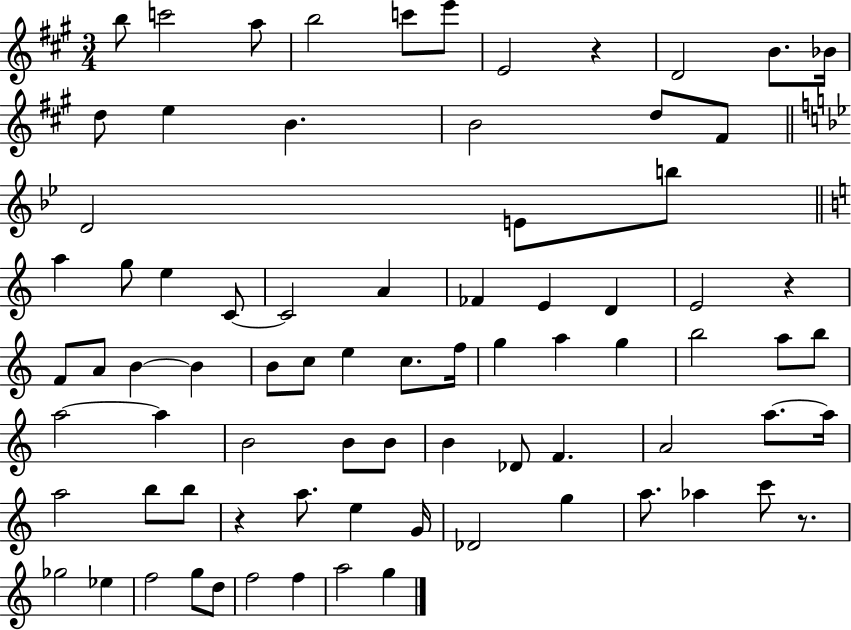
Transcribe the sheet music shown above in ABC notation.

X:1
T:
M:3/4
L:1/8
K:A
b =c'4 a | b4 =c' e' | E4 z2 | D4 B3/2 _B/2 |
d e2 B3 | B4 d F ||
K:Bb
D4 =E =b ||
K:C
a2 g e2 C- | C4 A2 | _F2 E2 D2 | E4 z2 |
F A B2- B2 | B c e2 c3/2 f/2 | g2 a2 g2 | b4 a b |
a4- a2 | B4 B B | B2 _D F3 | A4 a3/2- a/2 |
a4 b b | z2 a3/2 e2 G/2 | _D4 g2 | a3/2 _a2 c' z3/2 |
_g4 _e2 | f4 g d | f4 f2 | a4 g2 |]